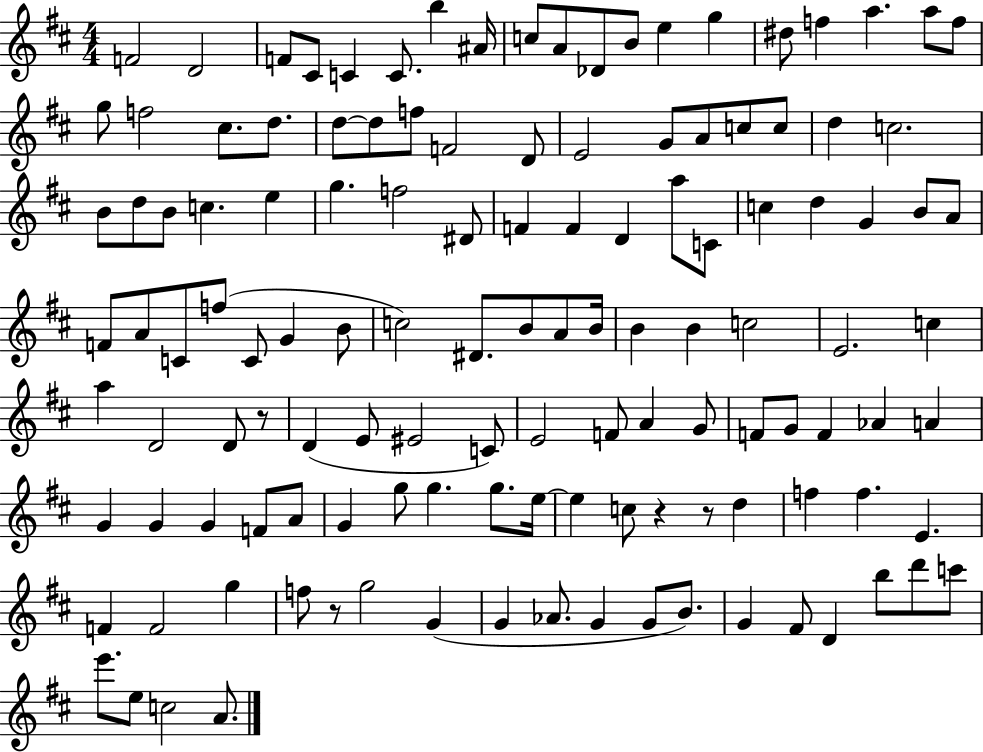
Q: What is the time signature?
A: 4/4